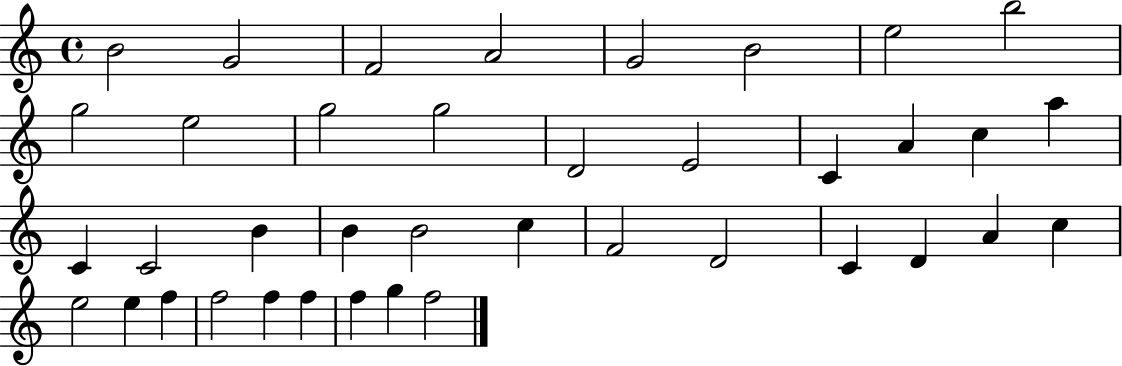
{
  \clef treble
  \time 4/4
  \defaultTimeSignature
  \key c \major
  b'2 g'2 | f'2 a'2 | g'2 b'2 | e''2 b''2 | \break g''2 e''2 | g''2 g''2 | d'2 e'2 | c'4 a'4 c''4 a''4 | \break c'4 c'2 b'4 | b'4 b'2 c''4 | f'2 d'2 | c'4 d'4 a'4 c''4 | \break e''2 e''4 f''4 | f''2 f''4 f''4 | f''4 g''4 f''2 | \bar "|."
}